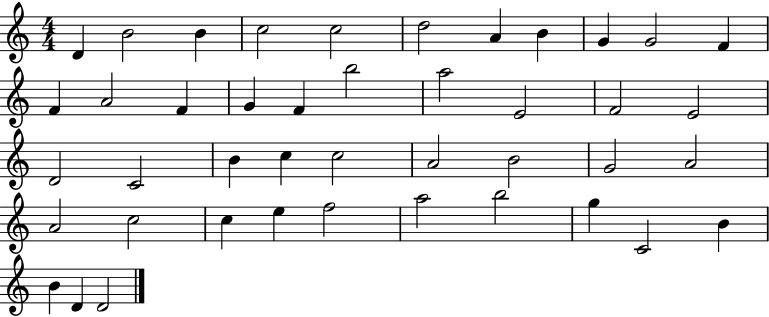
{
  \clef treble
  \numericTimeSignature
  \time 4/4
  \key c \major
  d'4 b'2 b'4 | c''2 c''2 | d''2 a'4 b'4 | g'4 g'2 f'4 | \break f'4 a'2 f'4 | g'4 f'4 b''2 | a''2 e'2 | f'2 e'2 | \break d'2 c'2 | b'4 c''4 c''2 | a'2 b'2 | g'2 a'2 | \break a'2 c''2 | c''4 e''4 f''2 | a''2 b''2 | g''4 c'2 b'4 | \break b'4 d'4 d'2 | \bar "|."
}